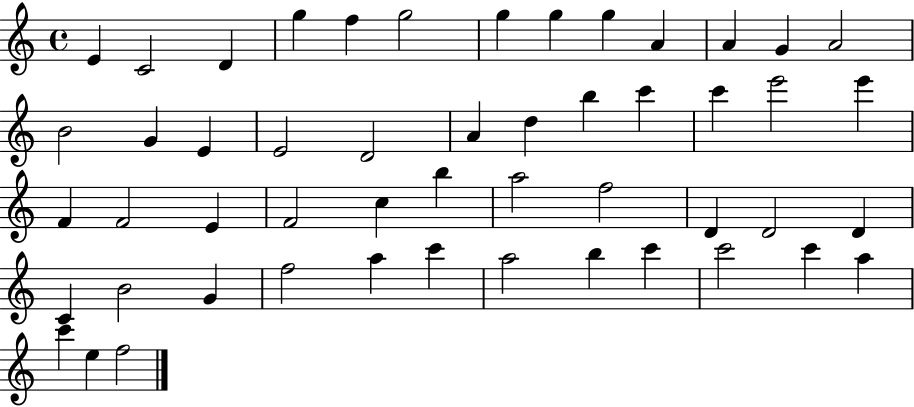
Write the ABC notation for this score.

X:1
T:
M:C
L:1/8
K:C
E2 C4 D2 | g2 f2 g4 | g2 g2 g2 A2 | A2 G2 A4 |
B4 G2 E2 | E4 D4 | A2 d2 b2 c'2 | c'2 e'4 e'2 |
F2 F4 E2 | F4 c2 b2 | a4 f4 | D2 D4 D2 |
C2 B4 G2 | f4 a2 c'2 | a4 b2 c'2 | c'4 c'2 a2 |
c'2 e2 f4 |]